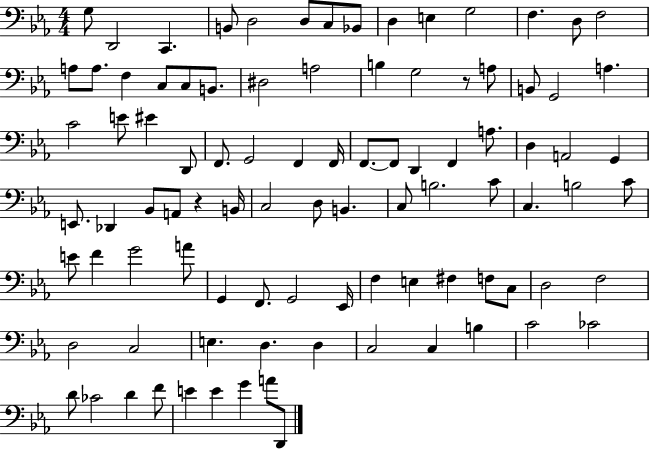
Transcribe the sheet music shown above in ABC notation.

X:1
T:
M:4/4
L:1/8
K:Eb clef=bass
G, D,,4 C,,3 | =B,, D,4 D, C, _B,, | D,2 =E,2 G,4 | F,3 D, F,4 |
=A, =A,3/2 F,2 C, C, =B,,3/2 | ^D,4 =A,4 | =B,2 G,4 z =A, | =B,, G,,4 =A,3 |
C4 =E ^E2 D,, | F,,3/2 G,,4 F,,2 F,,/2 | F,,3/2- F,, D,,2 F,,2 =A,3/2 | D,2 =A,,4 G,,2 |
=E,,3/2 _D,,2 B,, =A,, z2 =B,,/2 | C,4 D, =B,,3 | C, =B,6 C | C,3 =B,4 C |
=E F2 G4 =A | G,,2 F,,3/2 G,,4 E,,/2 | F,2 =E,2 ^F,2 =F, C, | D,4 F,4 |
D,4 C,4 | =E,3 D,3 D,2 | C,4 C,2 =B,2 | C4 _C4 |
D _C4 D2 F | =E2 =E2 G2 =A D,, |]